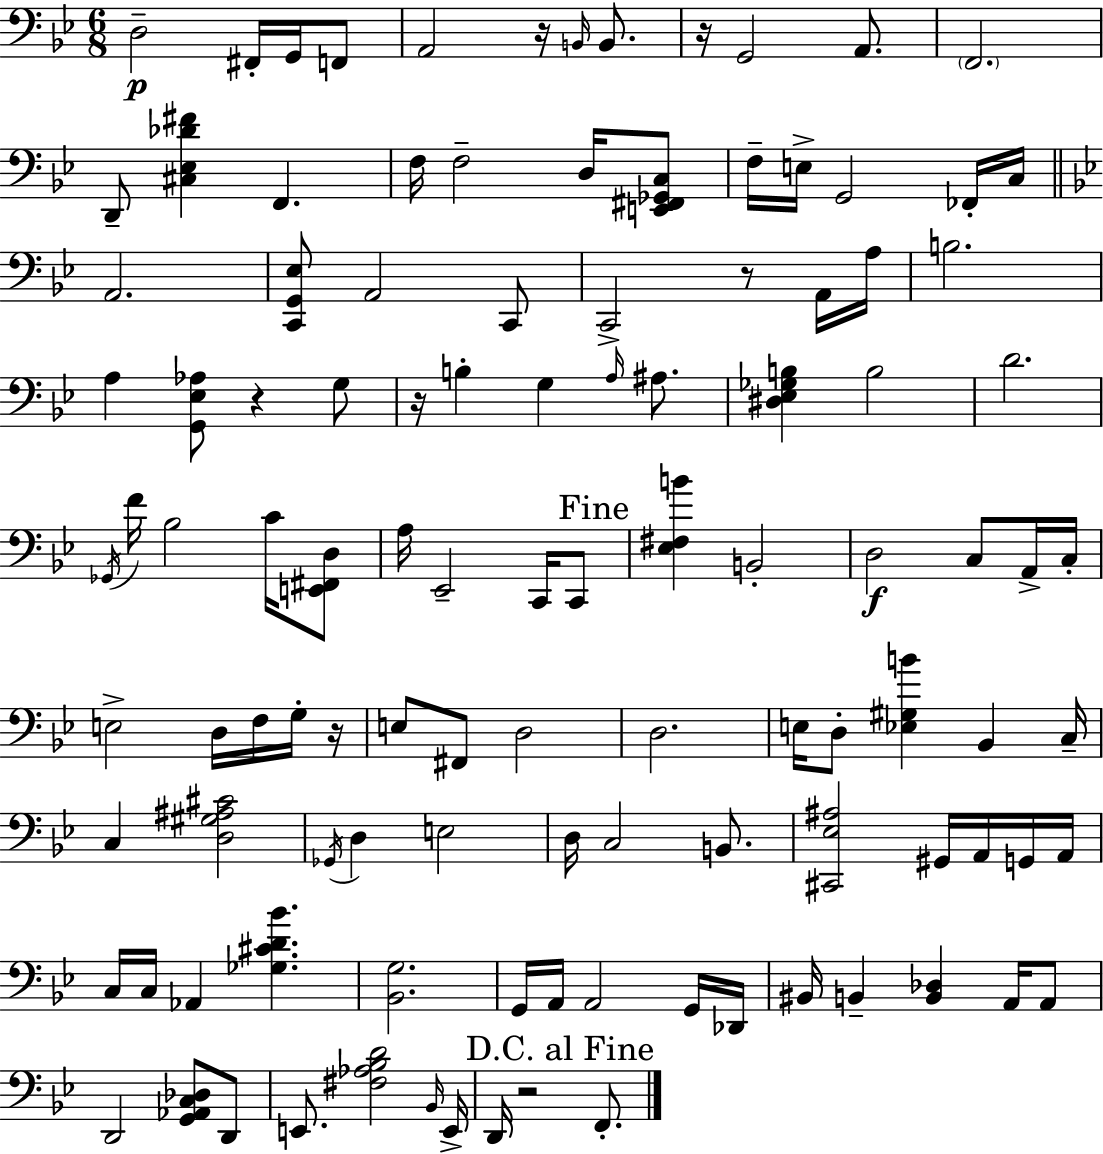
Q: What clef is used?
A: bass